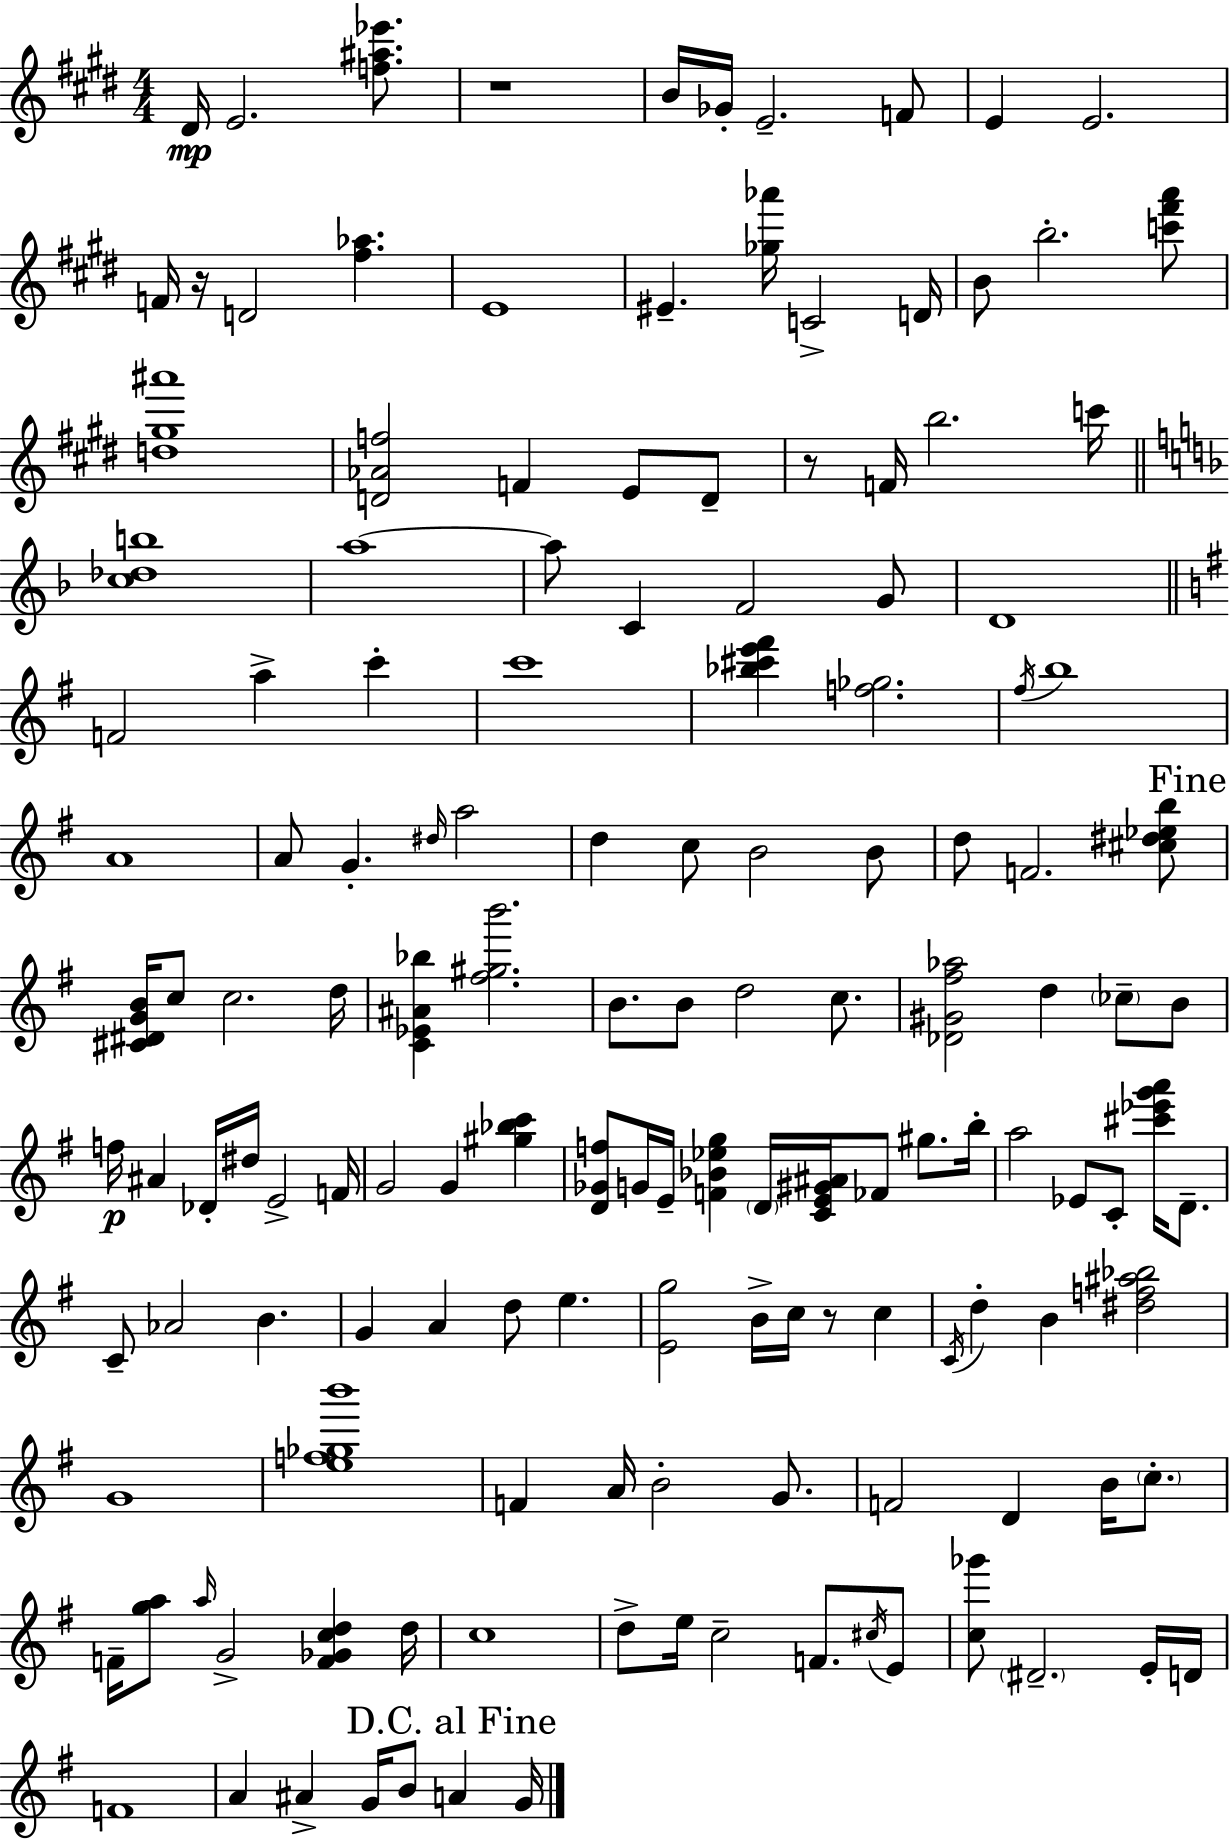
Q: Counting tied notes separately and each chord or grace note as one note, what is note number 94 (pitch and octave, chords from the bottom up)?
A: Ab4